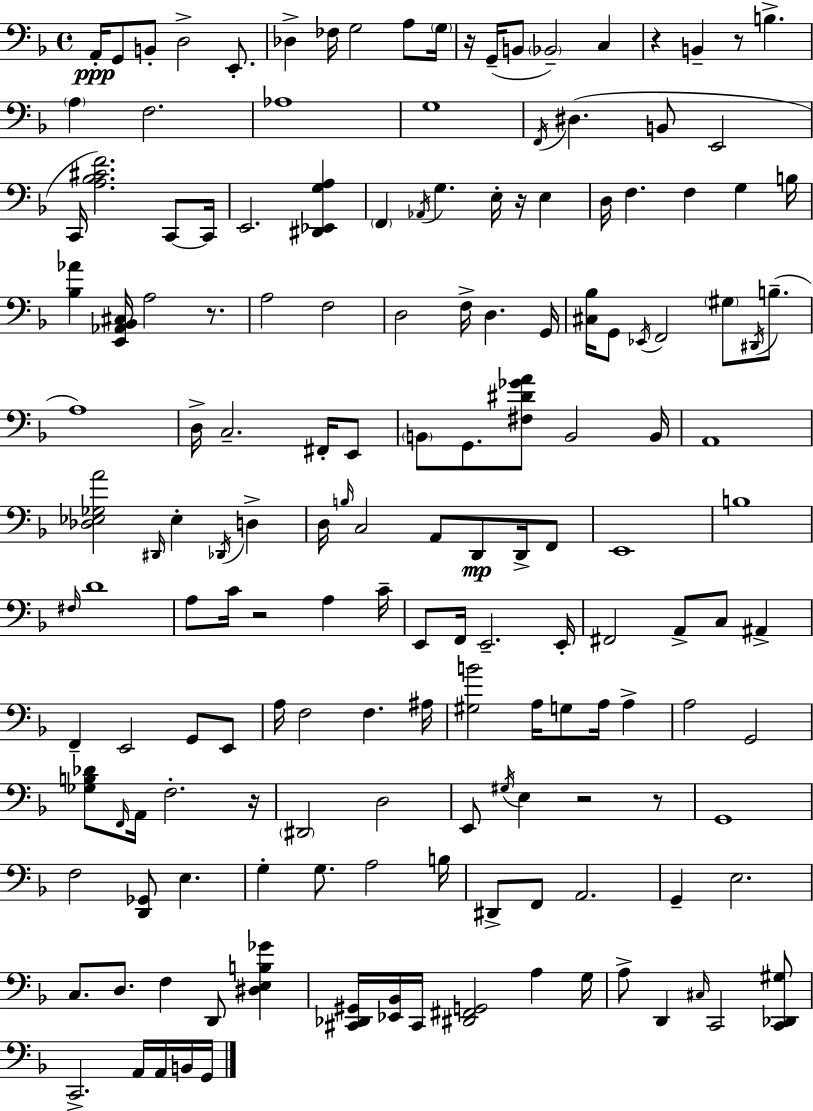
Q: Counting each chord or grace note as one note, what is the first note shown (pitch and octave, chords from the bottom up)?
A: A2